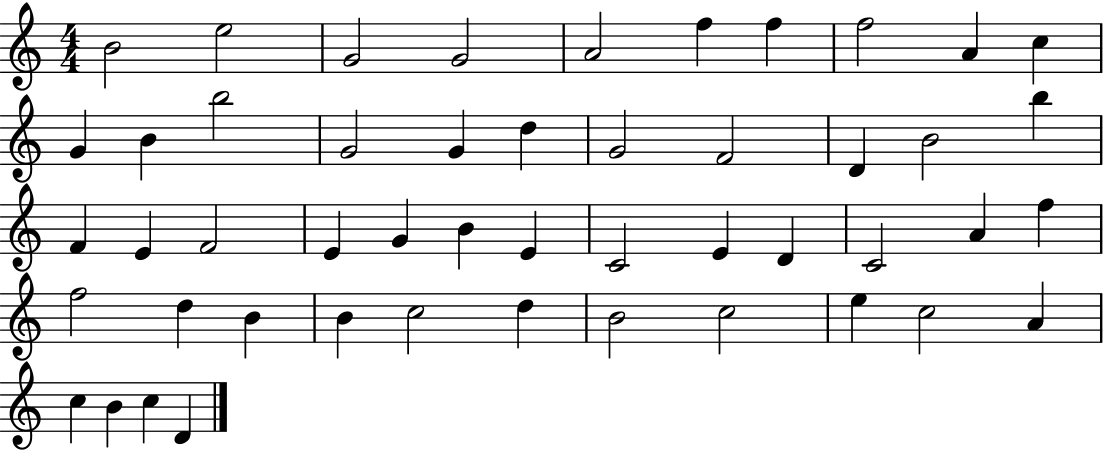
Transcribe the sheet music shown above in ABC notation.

X:1
T:
M:4/4
L:1/8
K:C
B4 e4 | G4 G4 | A4 f2 f2 | f4 A2 c2 |
G2 B2 b4 | G4 G2 d2 | G4 F4 | D2 B4 b2 |
F2 E2 F4 | E2 G2 B2 E2 | C4 E2 D2 | C4 A2 f2 |
f4 d2 B2 | B2 c4 d2 | B4 c4 | e2 c4 A2 |
c2 B2 c2 D2 |]